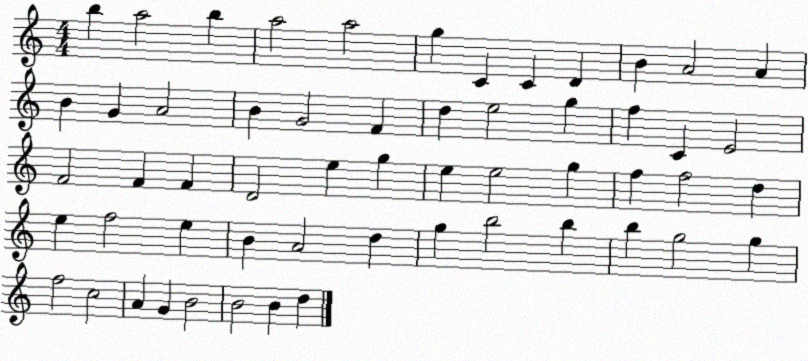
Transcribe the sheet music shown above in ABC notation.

X:1
T:
M:4/4
L:1/8
K:C
b2 a4 b2 | a4 a4 | g2 C2 C2 D2 | B2 A4 A2 |
B2 G2 A4 | B2 G4 F2 | d2 e4 g2 | f2 C2 E4 |
F4 F2 F2 | D4 e2 g2 | e2 e4 g2 | f2 f4 d2 |
e2 f4 e2 | B2 A4 d2 | g2 b4 b2 | b2 g4 g2 |
f4 c4 | A2 G2 B4 | B4 B2 d2 |]